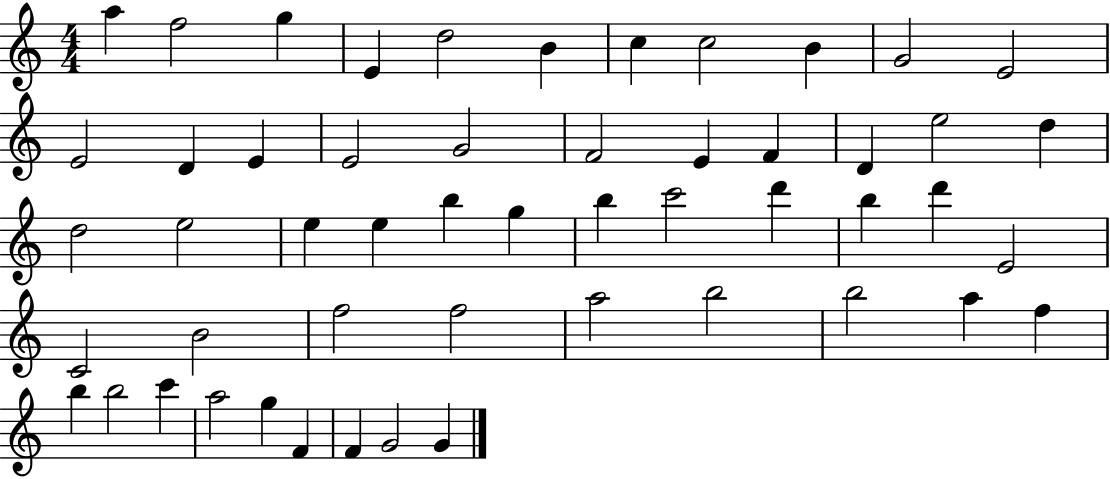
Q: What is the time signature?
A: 4/4